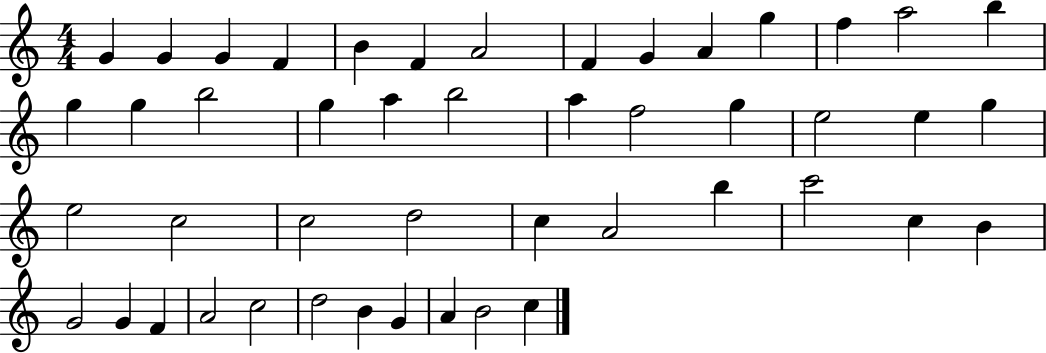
{
  \clef treble
  \numericTimeSignature
  \time 4/4
  \key c \major
  g'4 g'4 g'4 f'4 | b'4 f'4 a'2 | f'4 g'4 a'4 g''4 | f''4 a''2 b''4 | \break g''4 g''4 b''2 | g''4 a''4 b''2 | a''4 f''2 g''4 | e''2 e''4 g''4 | \break e''2 c''2 | c''2 d''2 | c''4 a'2 b''4 | c'''2 c''4 b'4 | \break g'2 g'4 f'4 | a'2 c''2 | d''2 b'4 g'4 | a'4 b'2 c''4 | \break \bar "|."
}